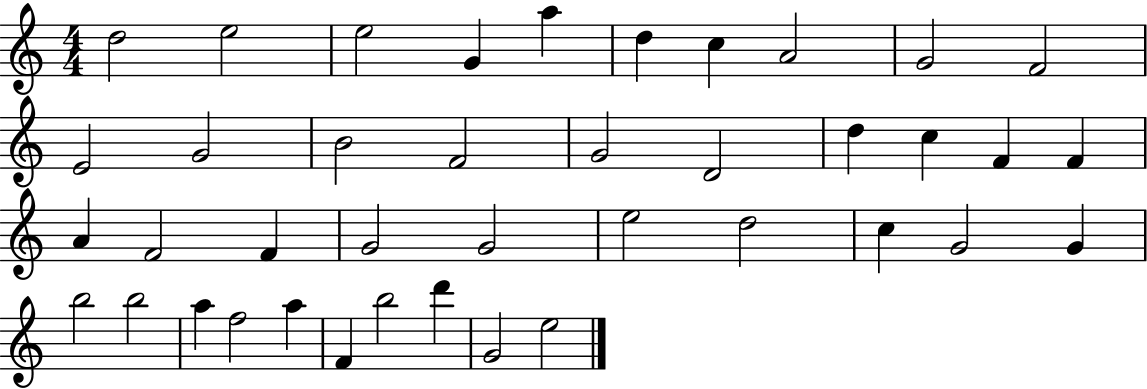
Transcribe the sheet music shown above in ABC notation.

X:1
T:
M:4/4
L:1/8
K:C
d4 e4 | e4 G2 a2 | d2 c2 A4 | G4 F4 |
E4 G4 | B4 F4 | G4 D4 | d2 c2 F2 F2 |
A2 F4 F2 | G4 G4 | e4 d4 | c2 G4 G2 |
b4 b4 | a2 f4 a2 | F2 b4 d'2 | G4 e4 |]